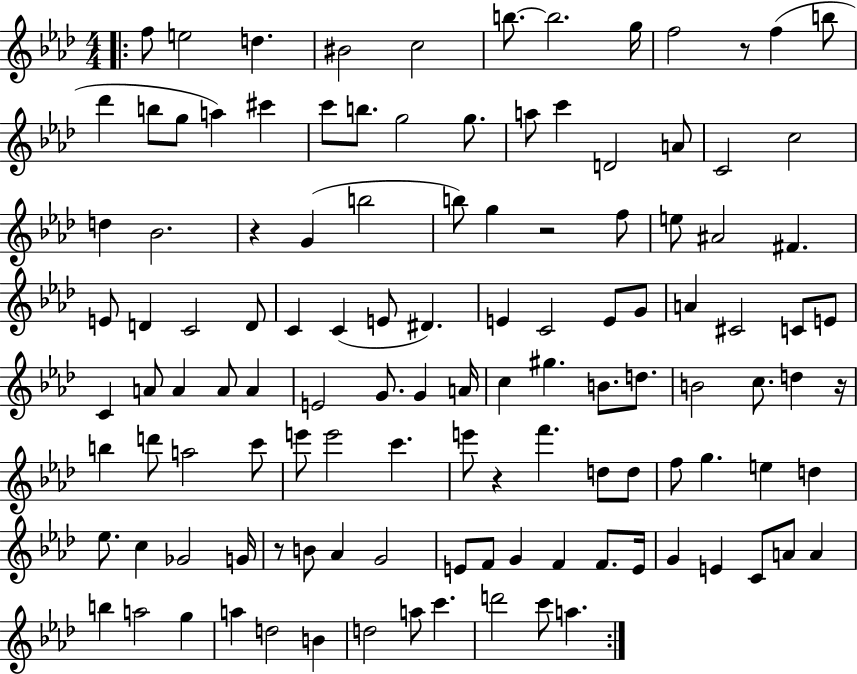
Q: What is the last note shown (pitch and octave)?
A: A5